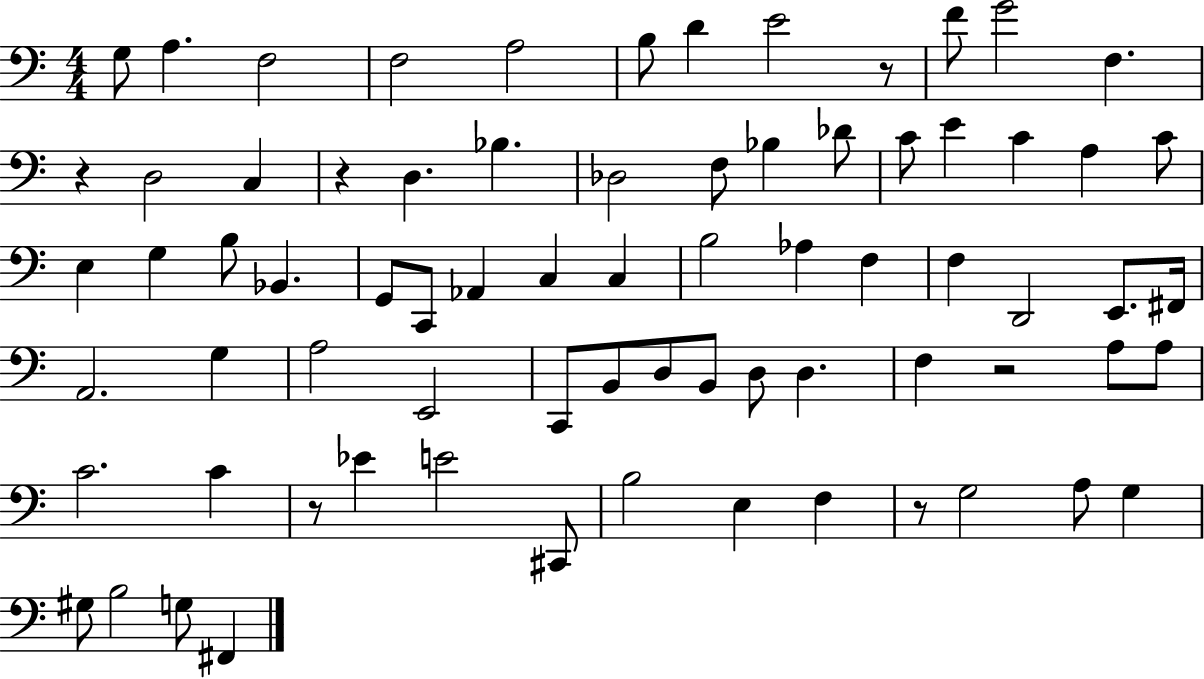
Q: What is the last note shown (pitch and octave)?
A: F#2